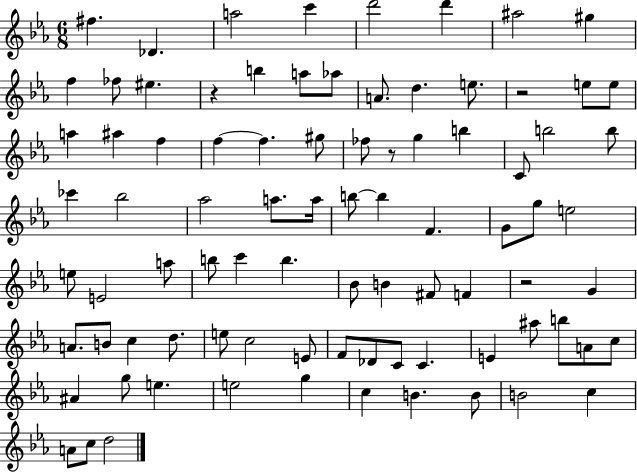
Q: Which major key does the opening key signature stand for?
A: Eb major